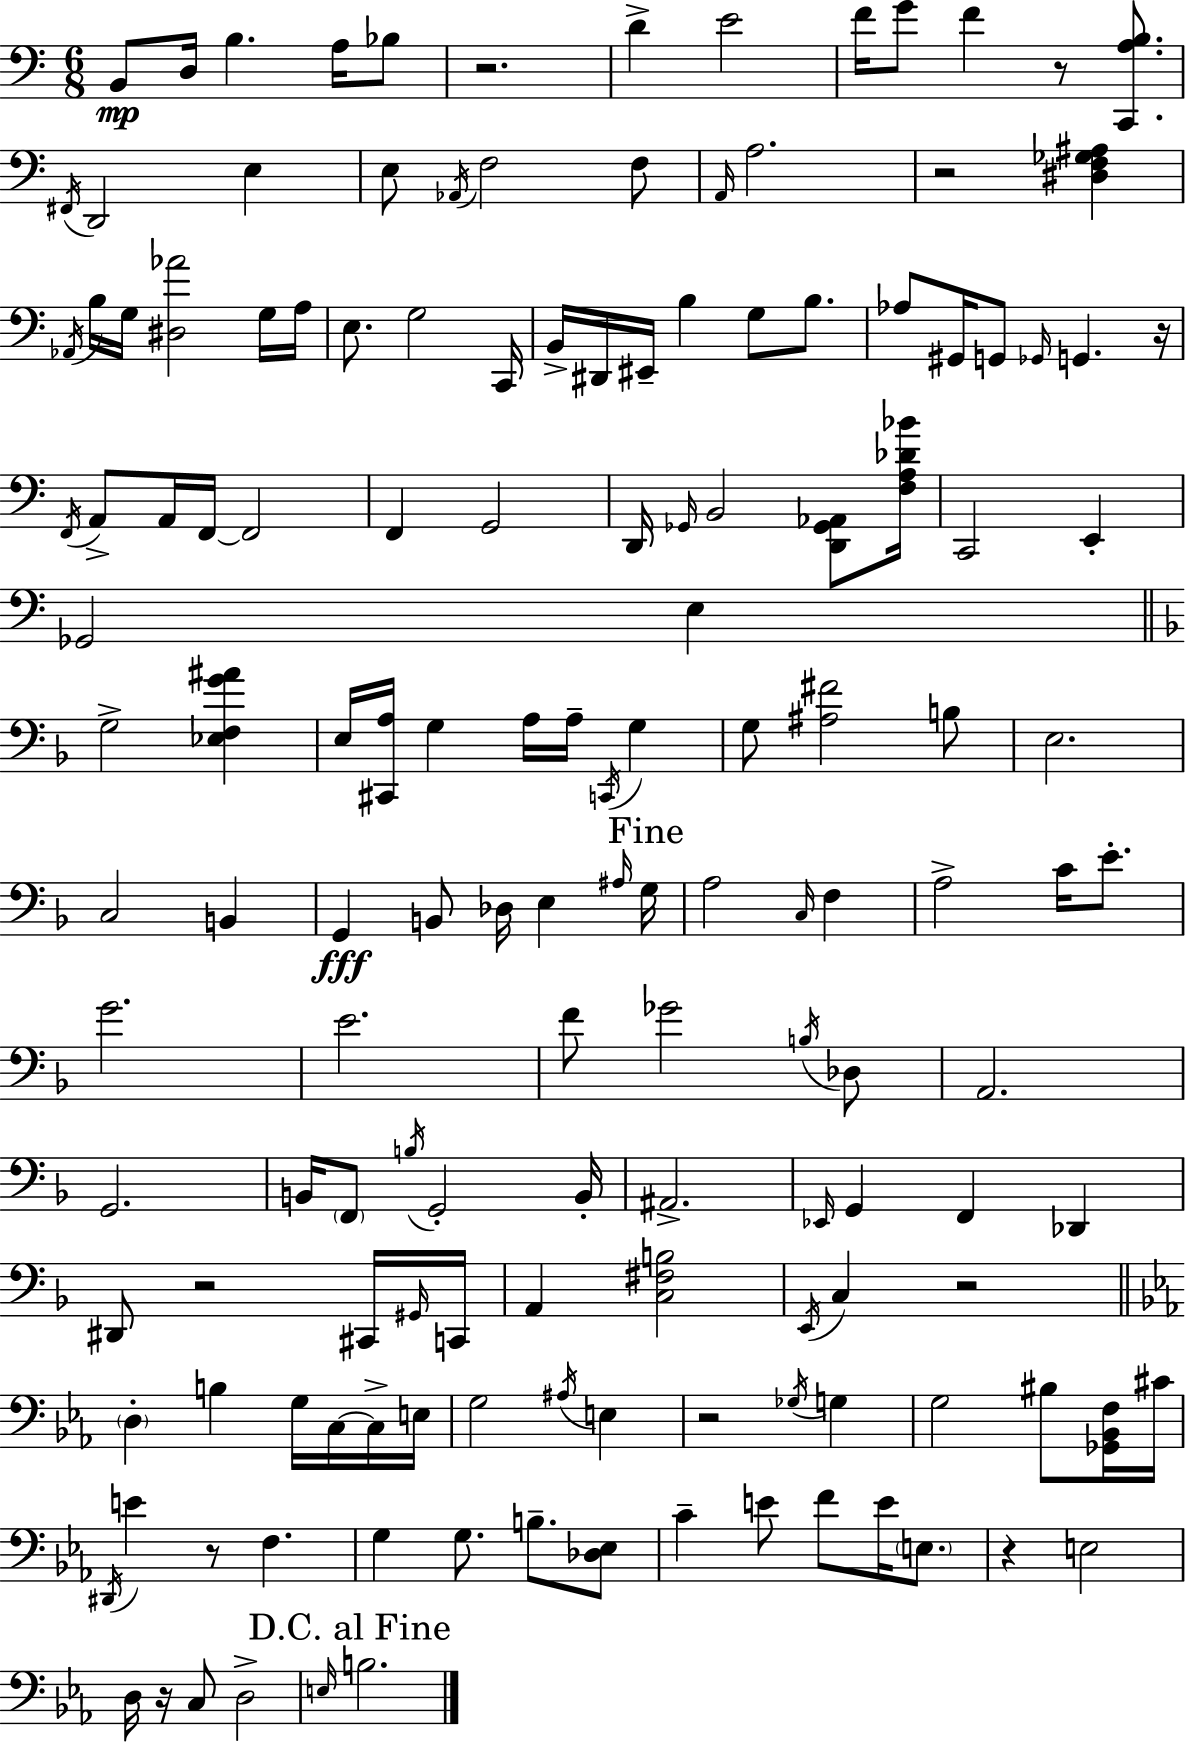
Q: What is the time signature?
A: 6/8